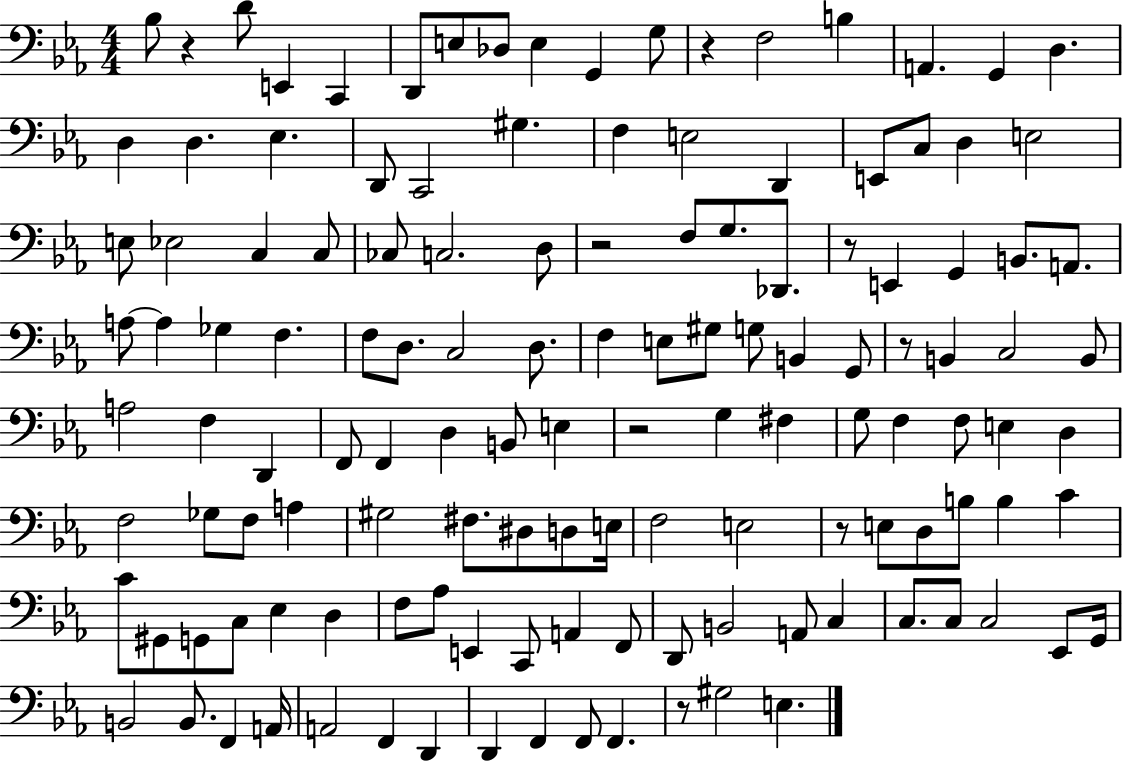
{
  \clef bass
  \numericTimeSignature
  \time 4/4
  \key ees \major
  bes8 r4 d'8 e,4 c,4 | d,8 e8 des8 e4 g,4 g8 | r4 f2 b4 | a,4. g,4 d4. | \break d4 d4. ees4. | d,8 c,2 gis4. | f4 e2 d,4 | e,8 c8 d4 e2 | \break e8 ees2 c4 c8 | ces8 c2. d8 | r2 f8 g8. des,8. | r8 e,4 g,4 b,8. a,8. | \break a8~ a4 ges4 f4. | f8 d8. c2 d8. | f4 e8 gis8 g8 b,4 g,8 | r8 b,4 c2 b,8 | \break a2 f4 d,4 | f,8 f,4 d4 b,8 e4 | r2 g4 fis4 | g8 f4 f8 e4 d4 | \break f2 ges8 f8 a4 | gis2 fis8. dis8 d8 e16 | f2 e2 | r8 e8 d8 b8 b4 c'4 | \break c'8 gis,8 g,8 c8 ees4 d4 | f8 aes8 e,4 c,8 a,4 f,8 | d,8 b,2 a,8 c4 | c8. c8 c2 ees,8 g,16 | \break b,2 b,8. f,4 a,16 | a,2 f,4 d,4 | d,4 f,4 f,8 f,4. | r8 gis2 e4. | \break \bar "|."
}